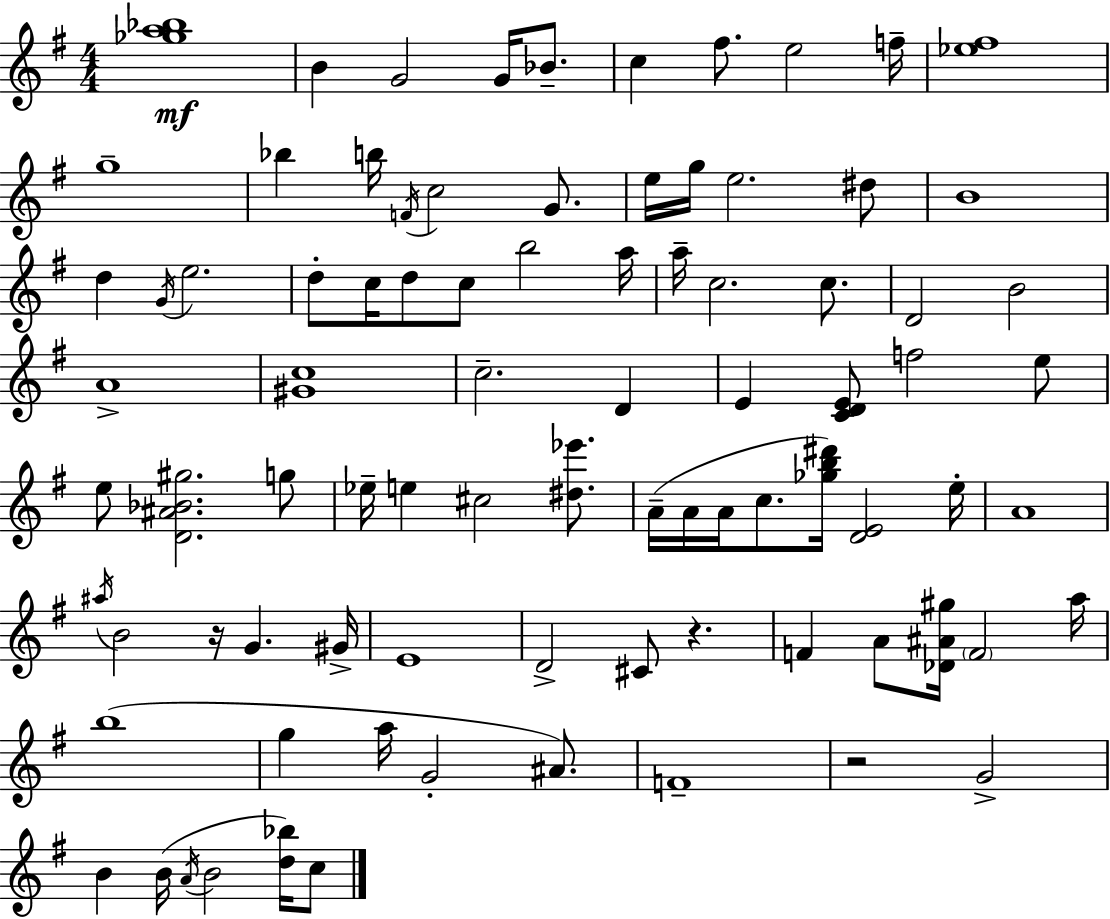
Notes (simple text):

[Gb5,A5,Bb5]/w B4/q G4/h G4/s Bb4/e. C5/q F#5/e. E5/h F5/s [Eb5,F#5]/w G5/w Bb5/q B5/s {F4/s} C5/h G4/e. E5/s G5/s E5/h. D#5/e B4/w D5/q {G4/s} E5/h. D5/e C5/s D5/e C5/e B5/h A5/s A5/s C5/h. C5/e. D4/h B4/h A4/w [G#4,C5]/w C5/h. D4/q E4/q [C4,D4,E4]/e F5/h E5/e E5/e [D4,A#4,Bb4,G#5]/h. G5/e Eb5/s E5/q C#5/h [D#5,Eb6]/e. A4/s A4/s A4/s C5/e. [Gb5,B5,D#6]/s [D4,E4]/h E5/s A4/w {A#5/s} B4/h R/s G4/q. G#4/s E4/w D4/h C#4/e R/q. F4/q A4/e [Db4,A#4,G#5]/s F4/h A5/s B5/w G5/q A5/s G4/h A#4/e. F4/w R/h G4/h B4/q B4/s {A4/s} B4/h [D5,Bb5]/s C5/e